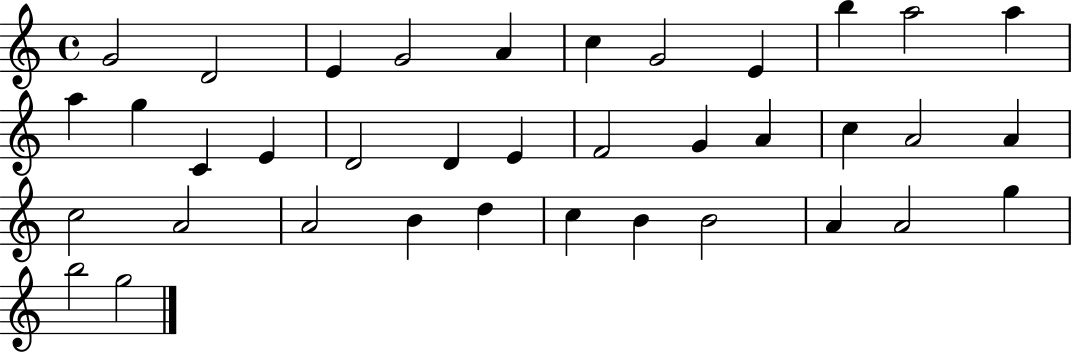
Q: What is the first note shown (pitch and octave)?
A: G4